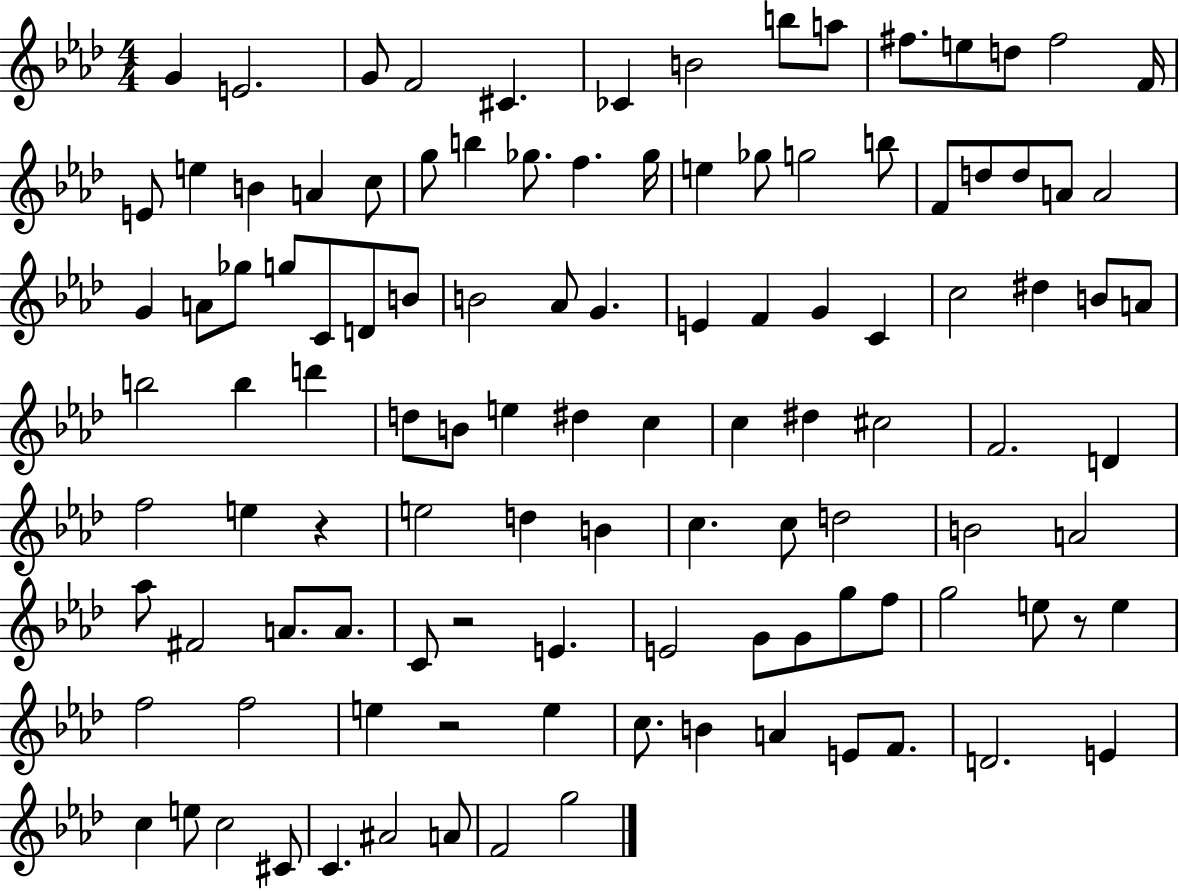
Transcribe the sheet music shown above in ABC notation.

X:1
T:
M:4/4
L:1/8
K:Ab
G2 =E6 | G F4 ^C3 | _C2 =B4 =b =a | ^f3/2 =e =d ^f4 =F/2 |
=E =e2 =B2 =A2 c | g =b2 _g3/2 f3 _g/2 | =e2 _g =g4 =b | F =d =d =A =A4 |
G2 =A _g =g C =D =B | =B4 A G3 | =E2 F2 G2 C2 | c4 ^d2 =B =A |
=b4 =b2 =d'2 | =d =B =e2 ^d2 c2 | c2 ^d2 ^c4 | F6 =D2 |
f4 =e2 z2 | =e4 =d2 =B2 | c3 c =d4 | =B4 =A4 |
a ^F4 =A3/2 =A3/2 | C z4 =E3 | =E4 G G g f | g4 =e z =e2 |
f4 f4 | =e2 z4 =e2 | c3/2 =B2 =A2 =E F3/2 | =D6 =E2 |
c2 =e c4 ^C | C3 ^A4 =A | F4 g4 |]